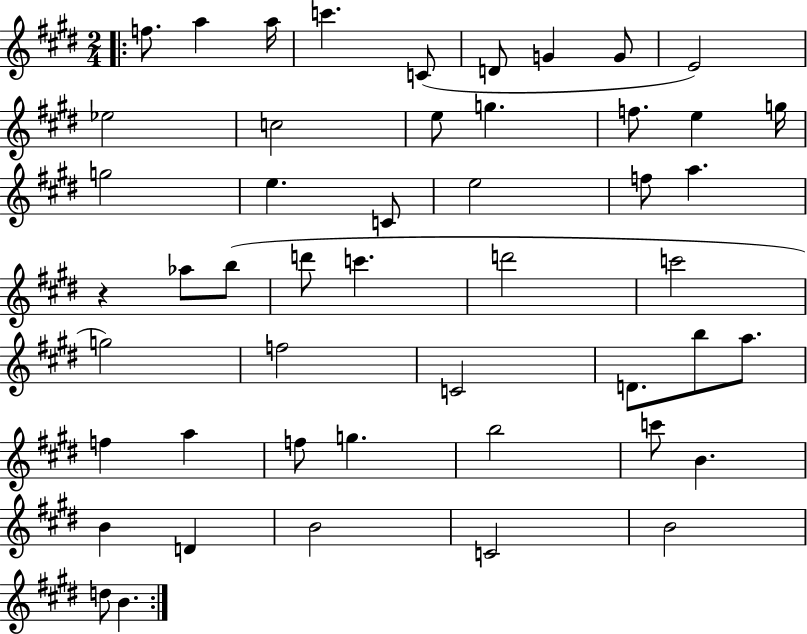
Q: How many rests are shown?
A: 1